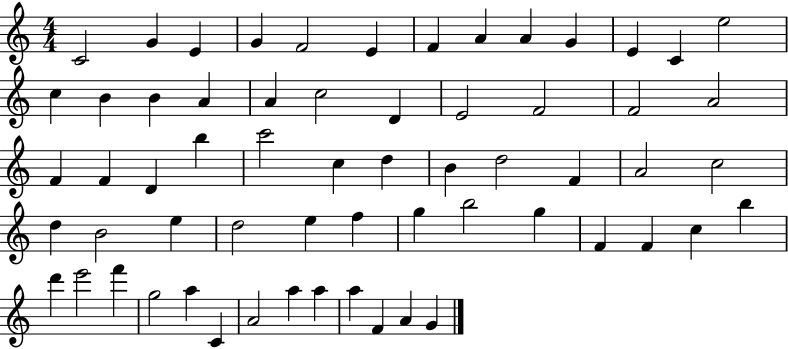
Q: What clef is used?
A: treble